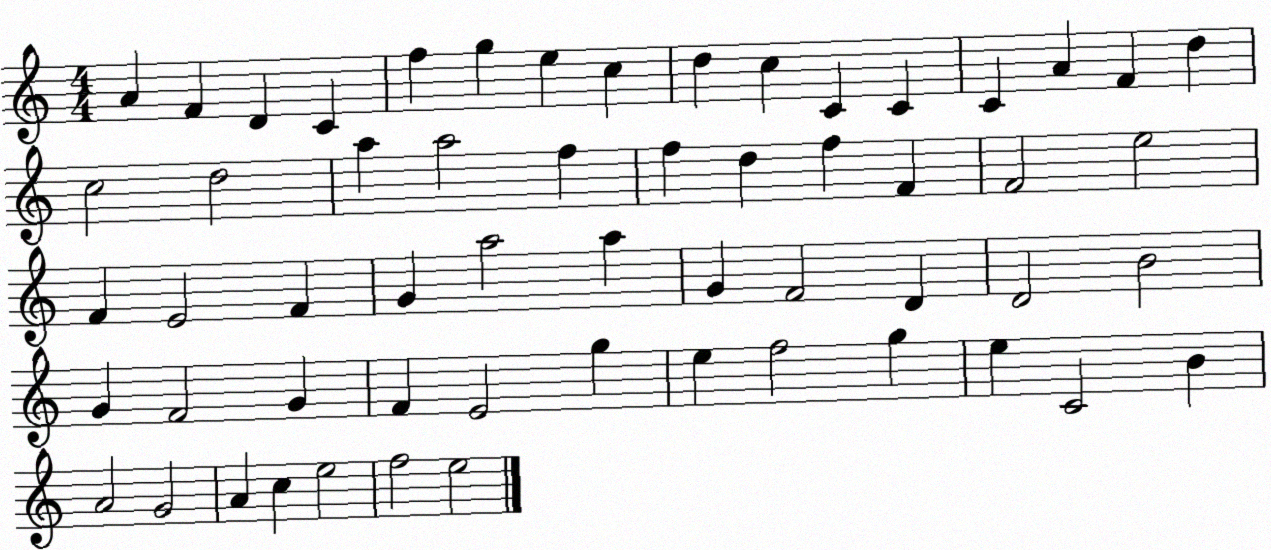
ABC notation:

X:1
T:
M:4/4
L:1/8
K:C
A2 F2 D2 C2 | f2 g2 e2 c2 | d2 c2 C2 C2 | C2 A2 F2 d2 |
c4 d4 | a2 a4 f2 | f2 d2 f2 F2 | F4 e4 |
F2 E4 F2 | G2 a4 a2 | G2 F4 D2 | D4 B4 |
G2 F4 G2 | F2 E4 g2 | e2 f4 g2 | e2 C4 B2 |
A4 G4 | A2 c2 e4 | f4 e4 |]